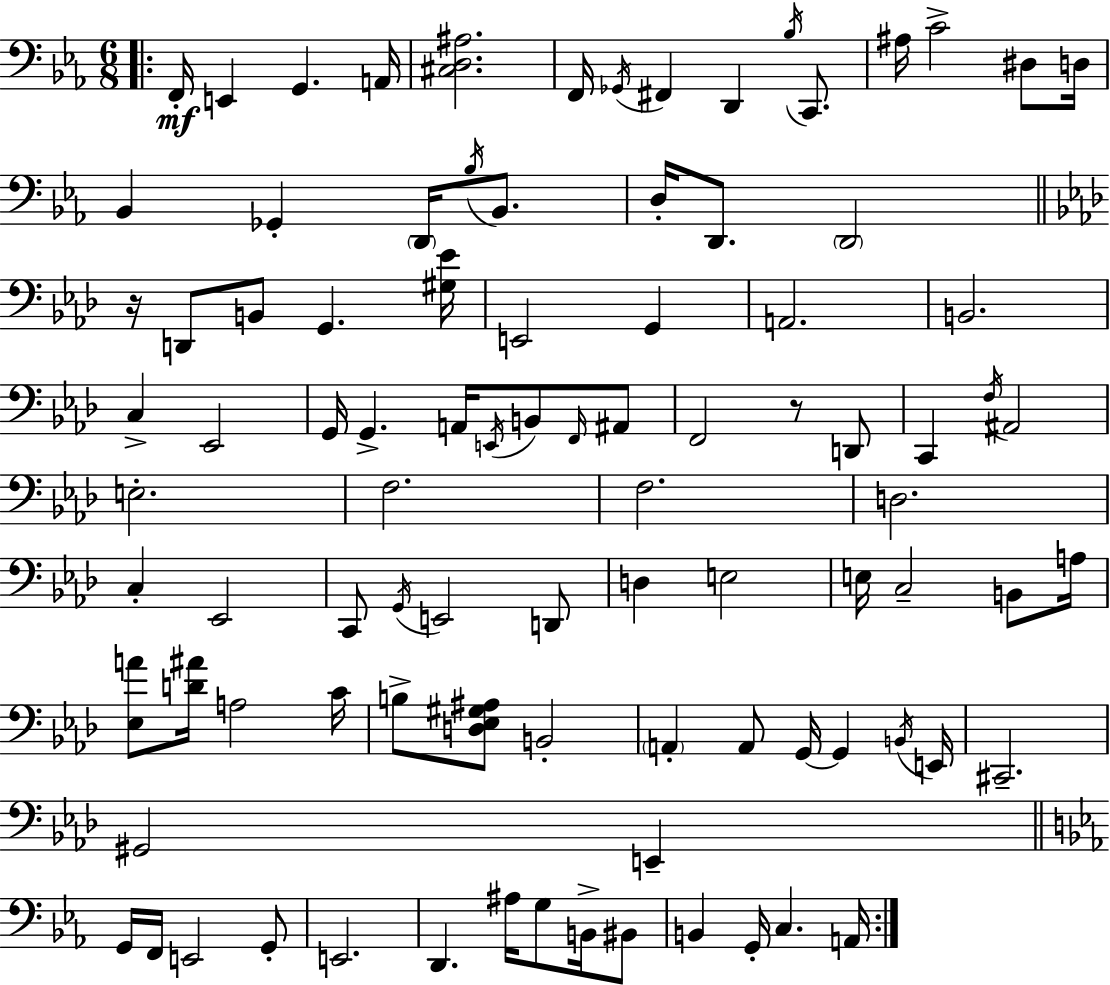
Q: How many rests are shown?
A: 2